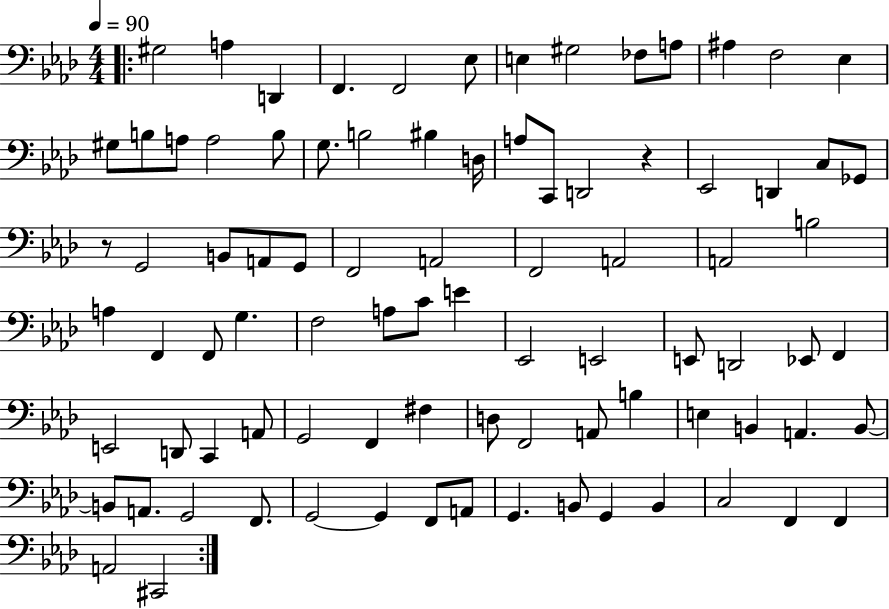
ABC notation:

X:1
T:
M:4/4
L:1/8
Q:1/4=90
K:Ab clef=bass
|: ^G,4 =A,2 =D,,2 | F,,3 F,,4 E, | =E,2 ^G,4 _F, =A, | ^A,2 F,4 E,2 |
^G, =B, =A, =A,4 =B, | G,3/2 =B,4 ^B,2 =D,/2 | =A, C,, =D,,4 z2 | E,,4 =D,,2 C, _G,, |
z G,,4 =B,, =A,, G,, | F,,4 =A,,4 | F,,4 =A,,4 | =A,,4 =B,4 |
=A,2 F,,2 F,, G,3 | F,4 =A, C =E2 | E,,4 =E,,4 | =E,, =D,,4 _E,, F,,2 |
=E,,4 =D,, C,,2 =A,, | G,,4 F,,2 ^F,2 | =D, F,,4 =A,, =B,2 | =E,2 =B,,2 =A,,3 =B,,- |
=B,, =A,,3/2 G,,4 F,,3/2 | G,,4- G,,2 F,, =A,, | G,,3 =B,, G,,2 =B,,2 | C,4 F,,2 F,,2 |
=A,,4 ^C,,4 :|